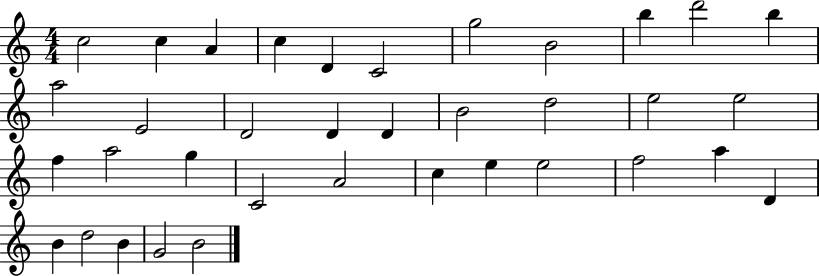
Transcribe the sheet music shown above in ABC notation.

X:1
T:
M:4/4
L:1/8
K:C
c4 c2 A2 | c2 D2 C4 | g4 B4 | b2 d'4 b2 |
a4 E4 | D4 D2 D2 | B4 d4 | e4 e4 |
f2 a4 g2 | C4 A4 | c2 e2 e4 | f4 a2 D2 |
B2 d4 B2 | G4 B4 |]